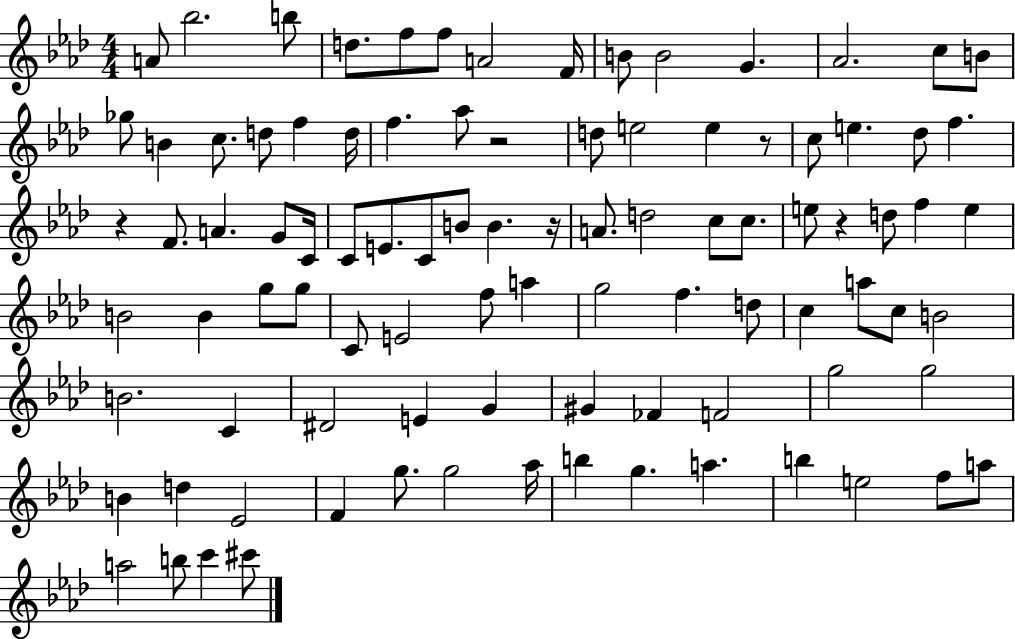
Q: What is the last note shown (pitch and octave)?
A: C#6